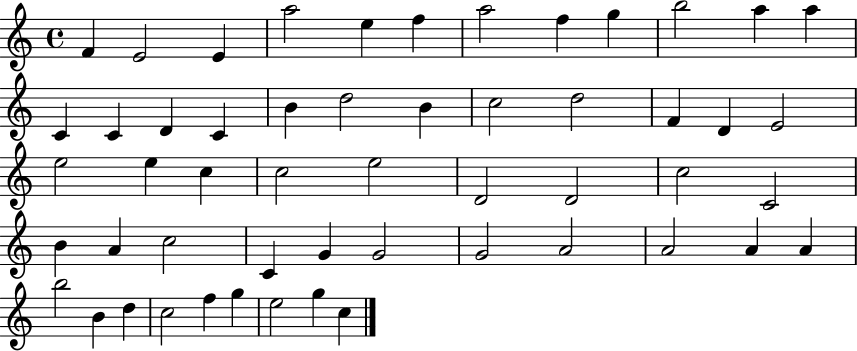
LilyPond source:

{
  \clef treble
  \time 4/4
  \defaultTimeSignature
  \key c \major
  f'4 e'2 e'4 | a''2 e''4 f''4 | a''2 f''4 g''4 | b''2 a''4 a''4 | \break c'4 c'4 d'4 c'4 | b'4 d''2 b'4 | c''2 d''2 | f'4 d'4 e'2 | \break e''2 e''4 c''4 | c''2 e''2 | d'2 d'2 | c''2 c'2 | \break b'4 a'4 c''2 | c'4 g'4 g'2 | g'2 a'2 | a'2 a'4 a'4 | \break b''2 b'4 d''4 | c''2 f''4 g''4 | e''2 g''4 c''4 | \bar "|."
}